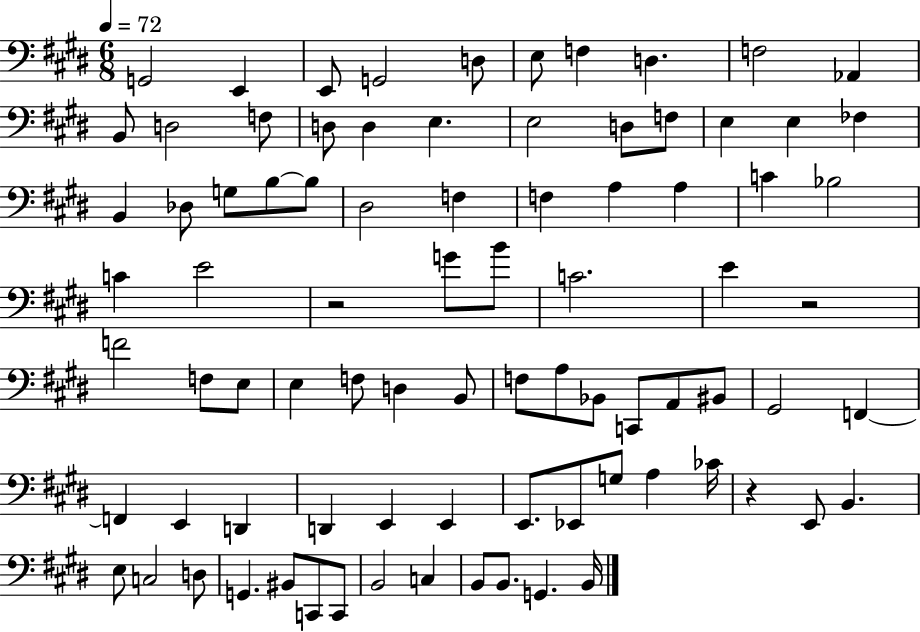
X:1
T:
M:6/8
L:1/8
Q:1/4=72
K:E clef=bass
=G,,4 E,,2 | E,, =G,,4 =D, | E, =F,2 =D,3 | =F,4 _A,,2 |
B,, =D,4 =F, | =D, =D,2 E,3 | E,4 =D, =F, | E,2 E,2 _F,2 |
B,,2 _D, =G, B,- B, | D,4 =F,2 | =F,2 A,2 A,2 | =C2 _B,4 |
=C2 E4 | z4 =G B | =C6 | E2 z4 |
=F4 =F, E, | E,2 =F, =D,2 B,, | =F, A, _B,, =C,, A,, ^B,, | G,,4 =F,,2- |
=F,,2 E,,2 =D,,2 | =D,,2 E,,2 E,,2 | E,,3/2 _E,, =G, A,2 _C/2 | z2 E,, B,,3 |
E, =C,4 =D, | =G,,3 ^B,, =C,, =C,, | B,,4 =C,2 | B,, B,,3/2 =G,,3 B,,/2 |]